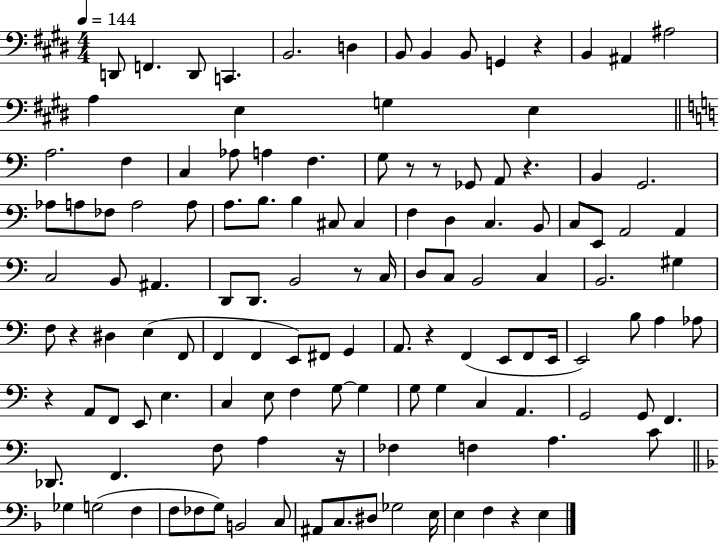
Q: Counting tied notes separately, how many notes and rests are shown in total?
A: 127